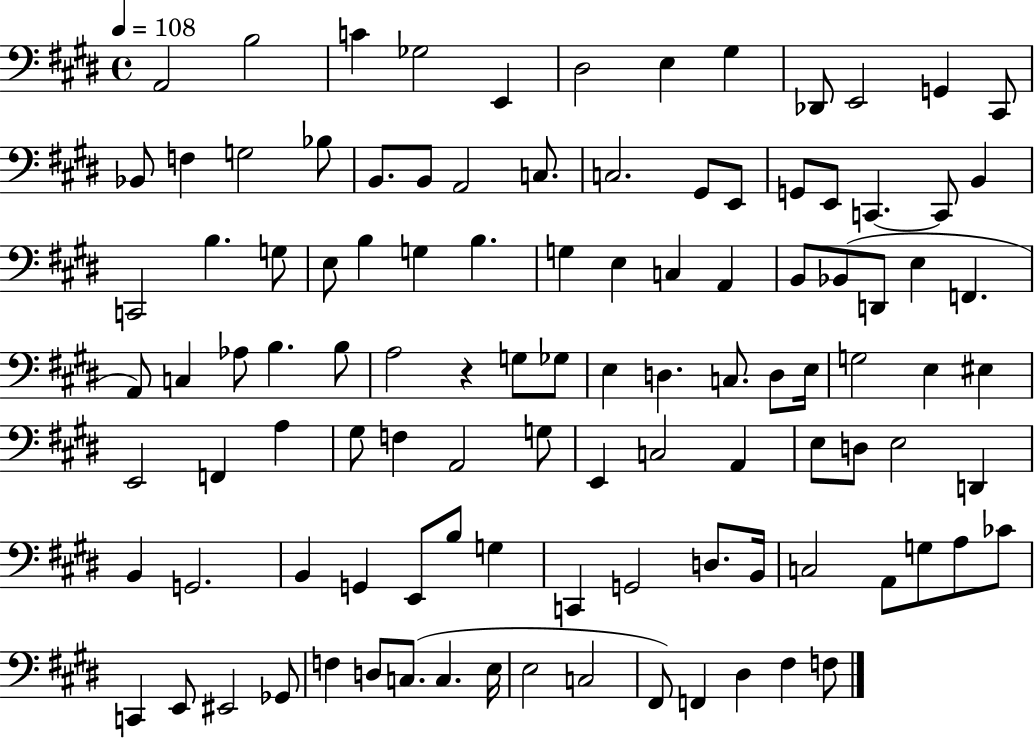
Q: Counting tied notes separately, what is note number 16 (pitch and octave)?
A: Bb3